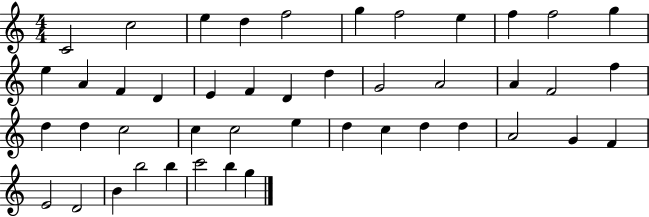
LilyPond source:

{
  \clef treble
  \numericTimeSignature
  \time 4/4
  \key c \major
  c'2 c''2 | e''4 d''4 f''2 | g''4 f''2 e''4 | f''4 f''2 g''4 | \break e''4 a'4 f'4 d'4 | e'4 f'4 d'4 d''4 | g'2 a'2 | a'4 f'2 f''4 | \break d''4 d''4 c''2 | c''4 c''2 e''4 | d''4 c''4 d''4 d''4 | a'2 g'4 f'4 | \break e'2 d'2 | b'4 b''2 b''4 | c'''2 b''4 g''4 | \bar "|."
}